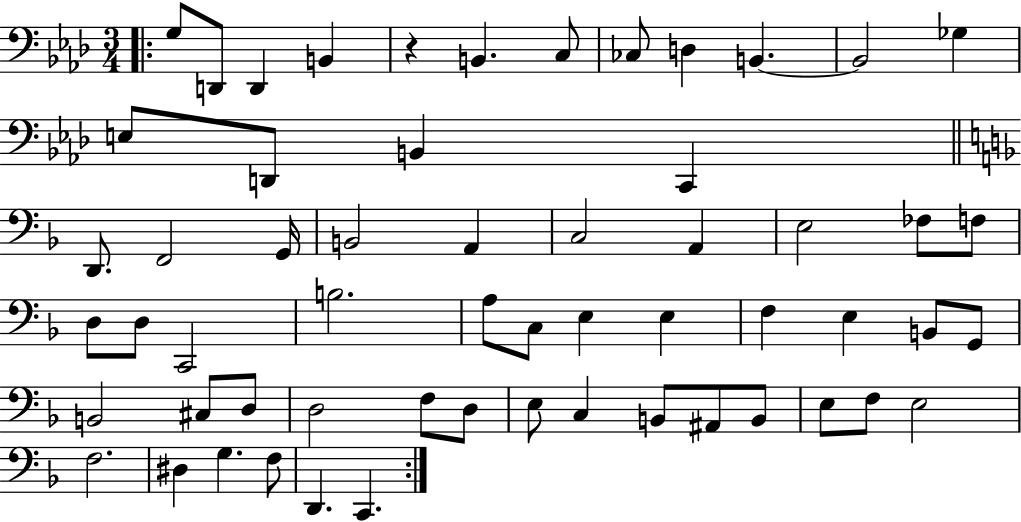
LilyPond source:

{
  \clef bass
  \numericTimeSignature
  \time 3/4
  \key aes \major
  \repeat volta 2 { \bar ".|:" g8 d,8 d,4 b,4 | r4 b,4. c8 | ces8 d4 b,4.~ | b,2 ges4 | \break e8 d,8 b,4 c,4 | \bar "||" \break \key f \major d,8. f,2 g,16 | b,2 a,4 | c2 a,4 | e2 fes8 f8 | \break d8 d8 c,2 | b2. | a8 c8 e4 e4 | f4 e4 b,8 g,8 | \break b,2 cis8 d8 | d2 f8 d8 | e8 c4 b,8 ais,8 b,8 | e8 f8 e2 | \break f2. | dis4 g4. f8 | d,4. c,4. | }
}